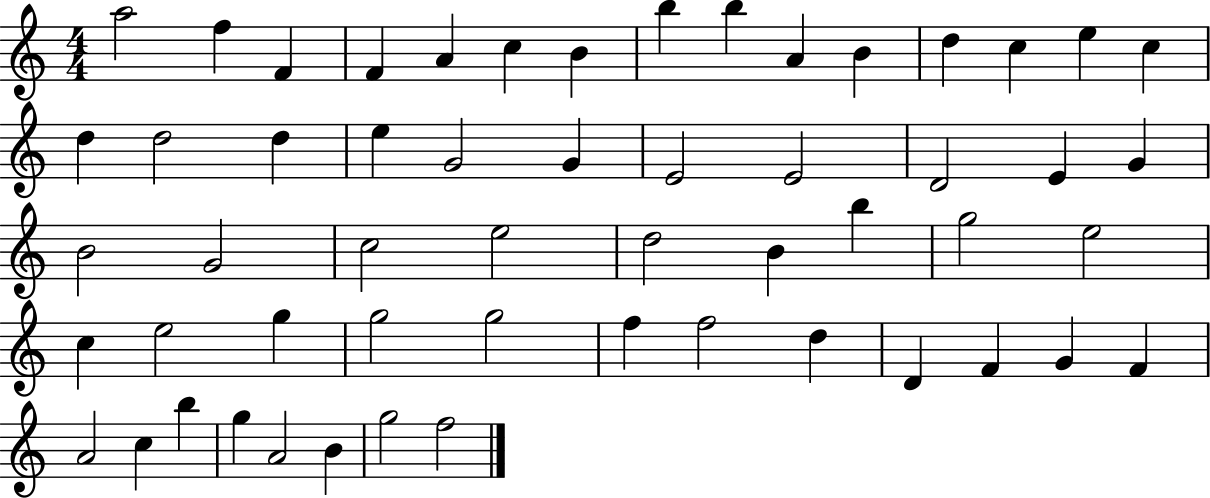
X:1
T:
M:4/4
L:1/8
K:C
a4 f2 F2 | F2 A2 c2 B2 | b2 b2 A2 B2 | d2 c2 e2 c2 |
d2 d4 d2 | e2 G4 G2 | E4 E4 | D4 E2 G2 |
B4 G4 | c4 e4 | d4 B2 b2 | g4 e4 |
c2 e4 g2 | g4 g4 | f2 f4 d2 | D2 F2 G2 F2 |
A4 c2 b2 | g2 A4 B2 | g4 f4 |]